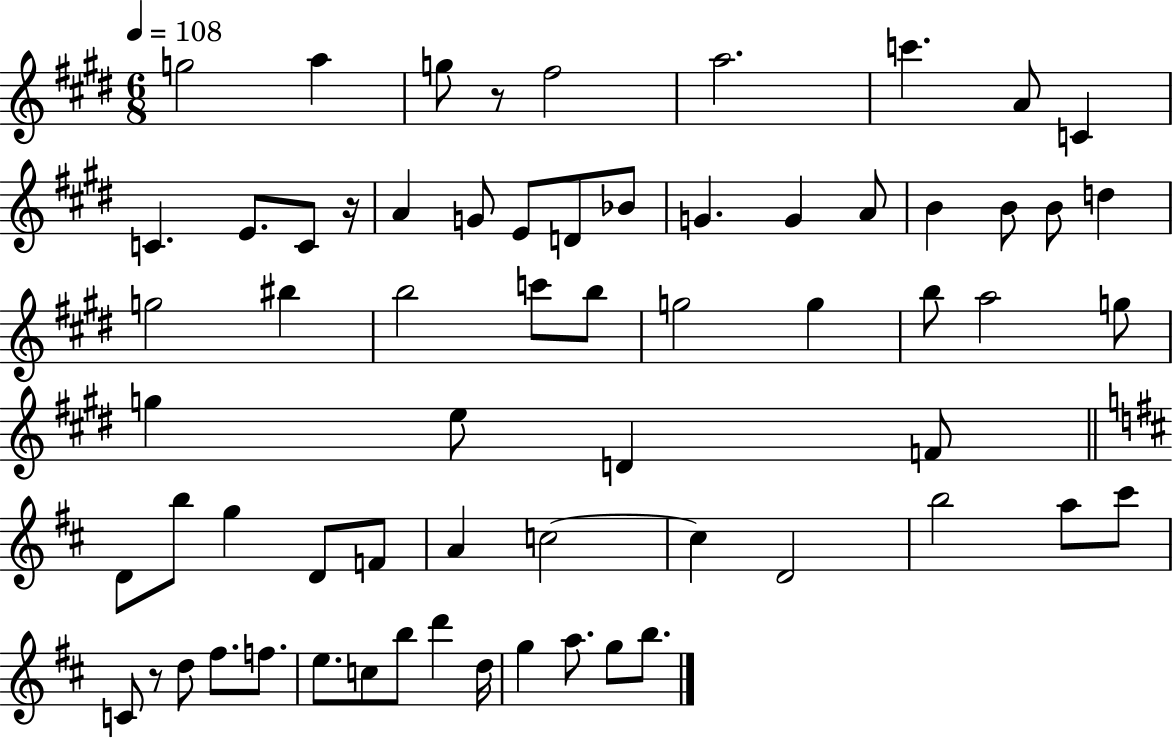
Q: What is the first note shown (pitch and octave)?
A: G5